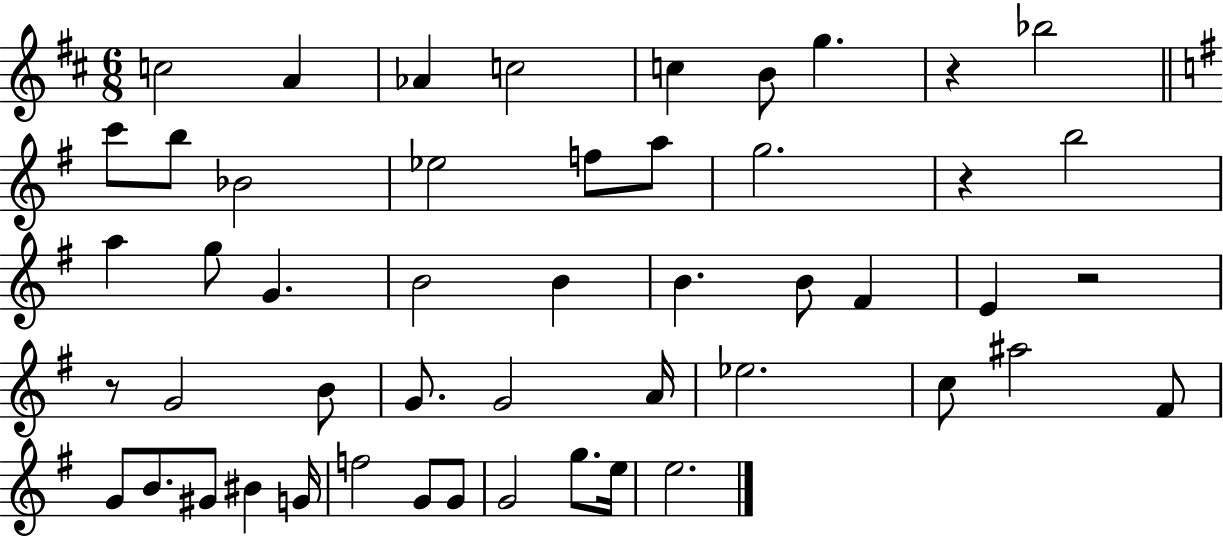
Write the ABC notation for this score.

X:1
T:
M:6/8
L:1/8
K:D
=c4 A2 | _A2 =c4 | =c2 B g3 | z2 _b4 ||
K:G
c' b _B4 | _e4 =f a | g6 | z2 b4 |
a2 g G3 | B4 B2 | B3 B F2 | E2 z4 |
z G4 B | G3/2 G4 A/2 | _e6 | c ^a4 F |
G B3/2 ^G ^B2 =G/2 | =f4 G G | G4 g3/2 e/2 | e6 |]